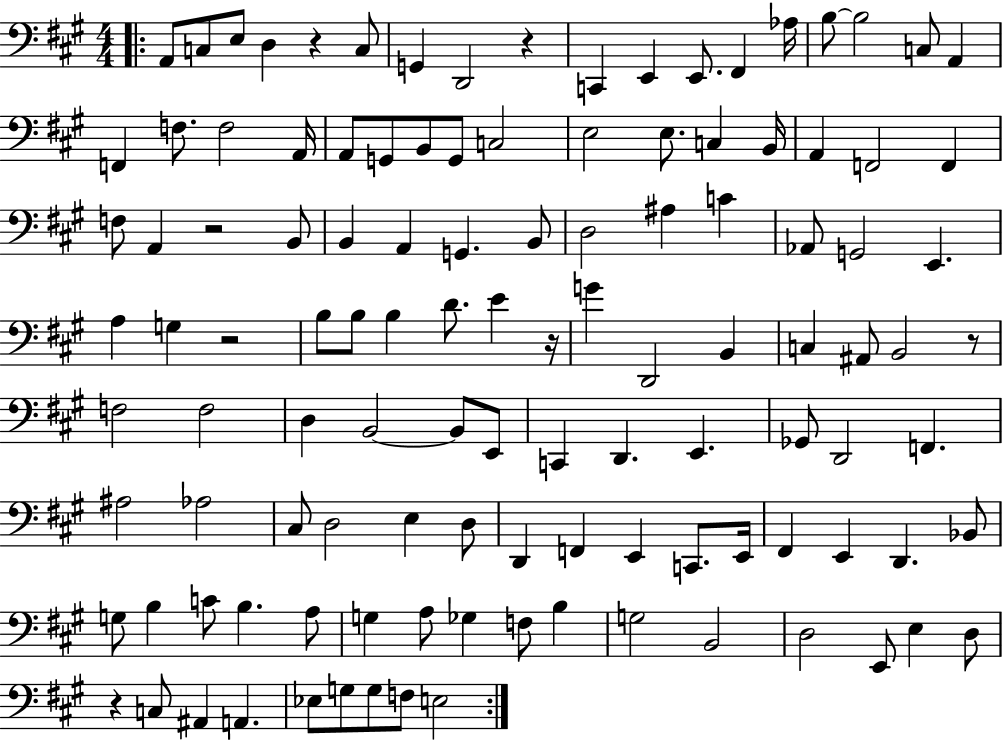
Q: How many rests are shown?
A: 7